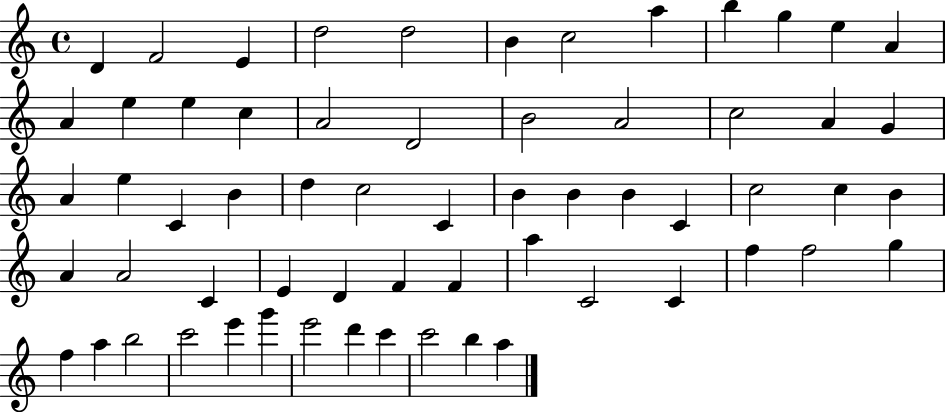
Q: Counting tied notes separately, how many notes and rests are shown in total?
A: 62